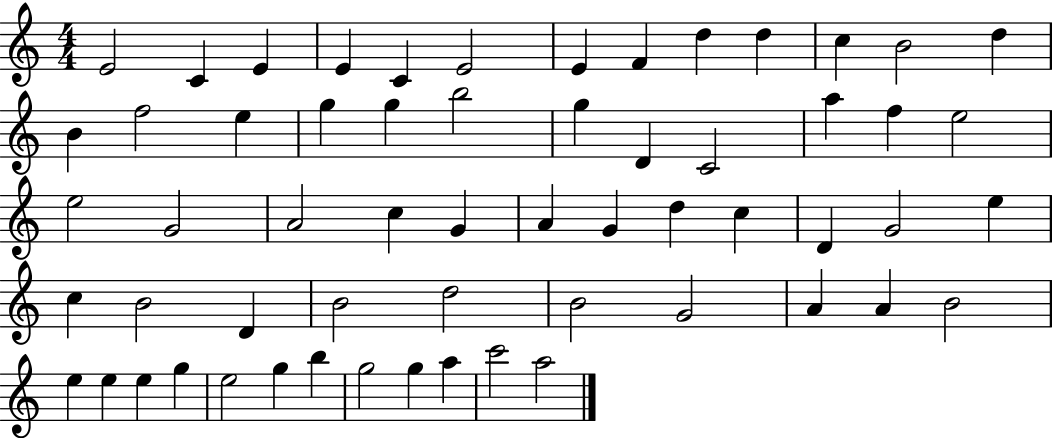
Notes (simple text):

E4/h C4/q E4/q E4/q C4/q E4/h E4/q F4/q D5/q D5/q C5/q B4/h D5/q B4/q F5/h E5/q G5/q G5/q B5/h G5/q D4/q C4/h A5/q F5/q E5/h E5/h G4/h A4/h C5/q G4/q A4/q G4/q D5/q C5/q D4/q G4/h E5/q C5/q B4/h D4/q B4/h D5/h B4/h G4/h A4/q A4/q B4/h E5/q E5/q E5/q G5/q E5/h G5/q B5/q G5/h G5/q A5/q C6/h A5/h